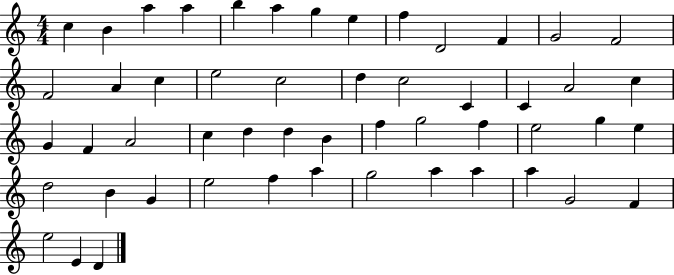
C5/q B4/q A5/q A5/q B5/q A5/q G5/q E5/q F5/q D4/h F4/q G4/h F4/h F4/h A4/q C5/q E5/h C5/h D5/q C5/h C4/q C4/q A4/h C5/q G4/q F4/q A4/h C5/q D5/q D5/q B4/q F5/q G5/h F5/q E5/h G5/q E5/q D5/h B4/q G4/q E5/h F5/q A5/q G5/h A5/q A5/q A5/q G4/h F4/q E5/h E4/q D4/q